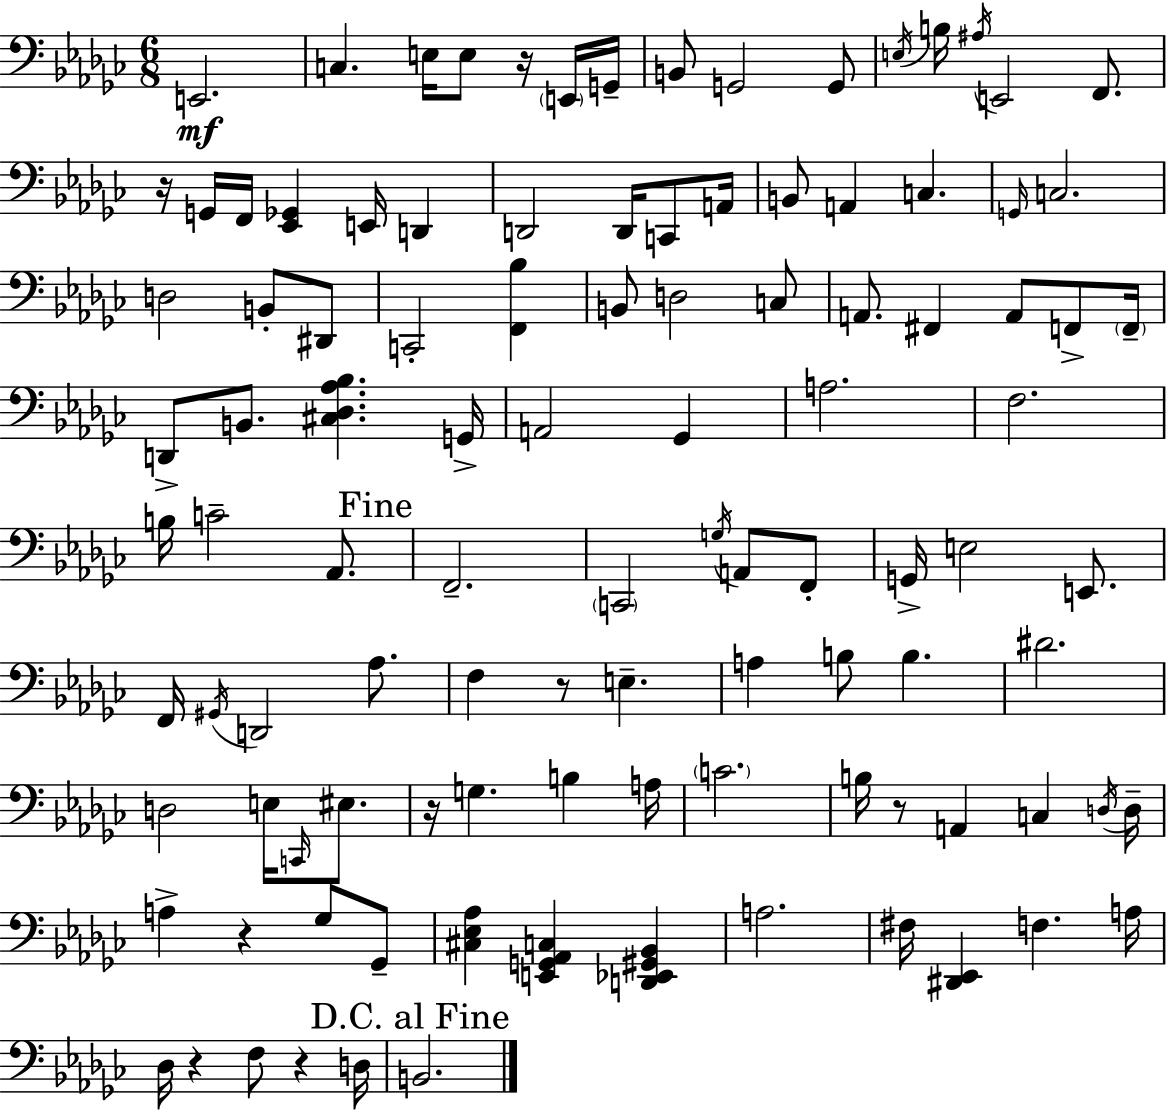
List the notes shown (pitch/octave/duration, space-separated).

E2/h. C3/q. E3/s E3/e R/s E2/s G2/s B2/e G2/h G2/e {E3/s} B3/s {A#3/s} E2/h F2/e. R/s G2/s F2/s [Eb2,Gb2]/q E2/s D2/q D2/h D2/s C2/e A2/s B2/e A2/q C3/q. {G2/s} C3/h. D3/h B2/e D#2/e C2/h [F2,Bb3]/q B2/e D3/h C3/e A2/e. F#2/q A2/e F2/e F2/s D2/e B2/e. [C#3,Db3,Ab3,Bb3]/q. G2/s A2/h Gb2/q A3/h. F3/h. B3/s C4/h Ab2/e. F2/h. C2/h {G3/s} A2/e F2/e G2/s E3/h E2/e. F2/s {G#2/s} D2/h Ab3/e. F3/q R/e E3/q. A3/q B3/e B3/q. D#4/h. D3/h E3/s {C2/s} E#3/e. R/s G3/q. B3/q A3/s C4/h. B3/s R/e A2/q C3/q {D3/s} D3/s A3/q R/q Gb3/e Gb2/e [C#3,Eb3,Ab3]/q [E2,G2,Ab2,C3]/q [D2,Eb2,G#2,Bb2]/q A3/h. F#3/s [D#2,Eb2]/q F3/q. A3/s Db3/s R/q F3/e R/q D3/s B2/h.